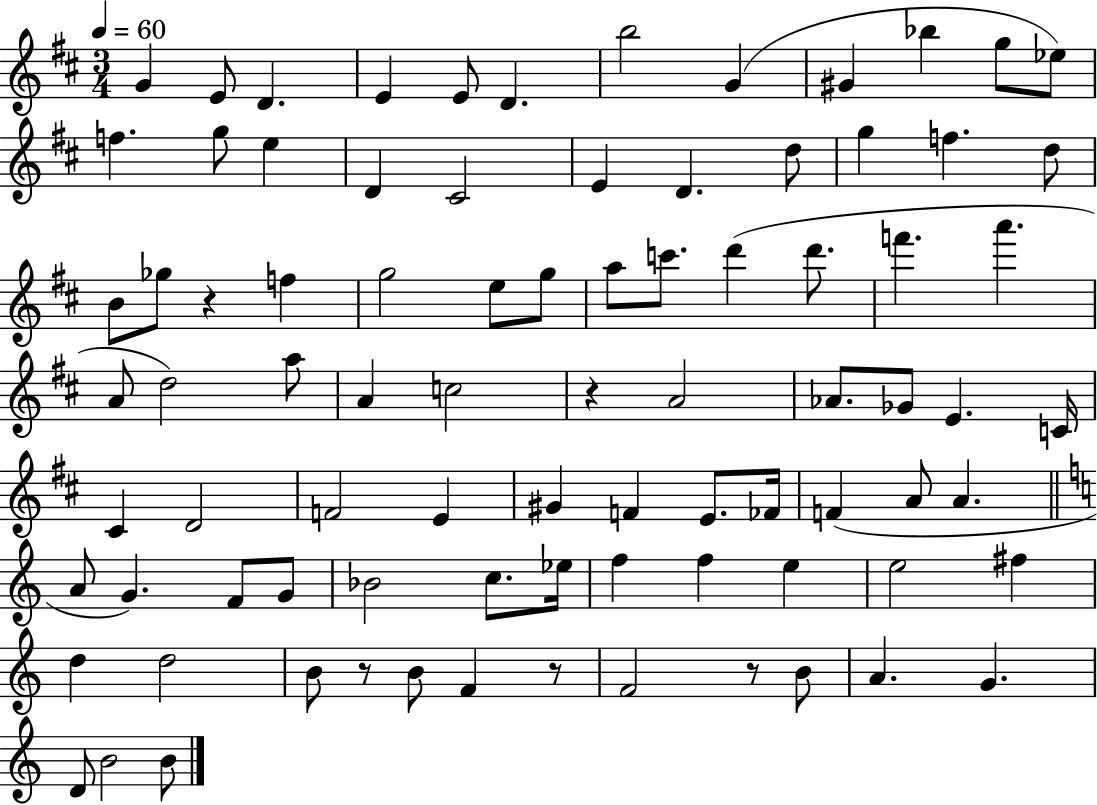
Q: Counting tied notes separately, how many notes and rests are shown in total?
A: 85